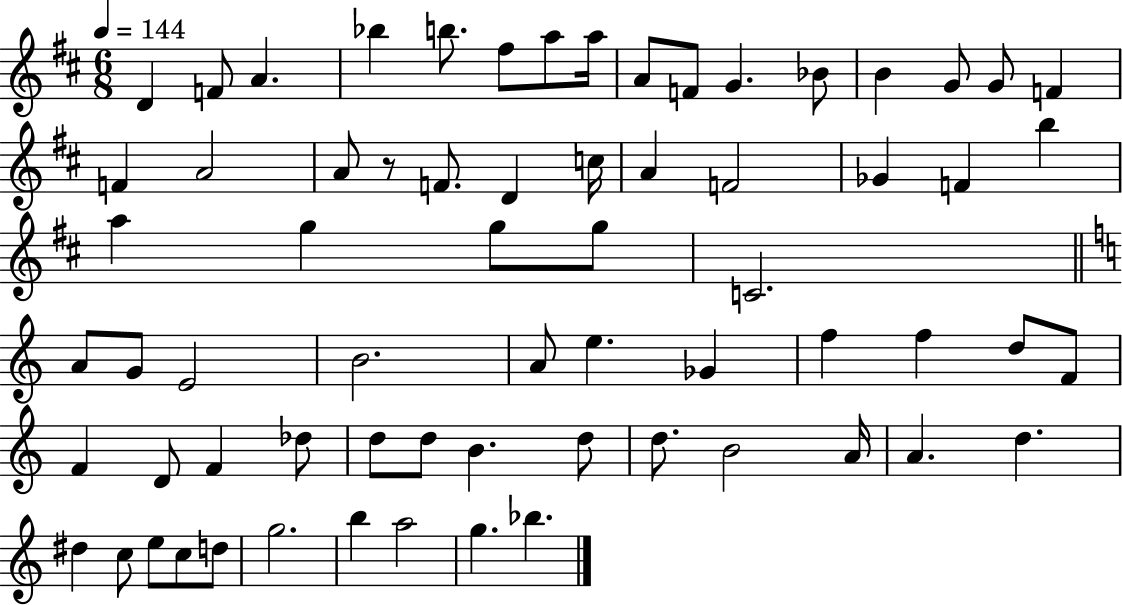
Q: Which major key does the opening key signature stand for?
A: D major